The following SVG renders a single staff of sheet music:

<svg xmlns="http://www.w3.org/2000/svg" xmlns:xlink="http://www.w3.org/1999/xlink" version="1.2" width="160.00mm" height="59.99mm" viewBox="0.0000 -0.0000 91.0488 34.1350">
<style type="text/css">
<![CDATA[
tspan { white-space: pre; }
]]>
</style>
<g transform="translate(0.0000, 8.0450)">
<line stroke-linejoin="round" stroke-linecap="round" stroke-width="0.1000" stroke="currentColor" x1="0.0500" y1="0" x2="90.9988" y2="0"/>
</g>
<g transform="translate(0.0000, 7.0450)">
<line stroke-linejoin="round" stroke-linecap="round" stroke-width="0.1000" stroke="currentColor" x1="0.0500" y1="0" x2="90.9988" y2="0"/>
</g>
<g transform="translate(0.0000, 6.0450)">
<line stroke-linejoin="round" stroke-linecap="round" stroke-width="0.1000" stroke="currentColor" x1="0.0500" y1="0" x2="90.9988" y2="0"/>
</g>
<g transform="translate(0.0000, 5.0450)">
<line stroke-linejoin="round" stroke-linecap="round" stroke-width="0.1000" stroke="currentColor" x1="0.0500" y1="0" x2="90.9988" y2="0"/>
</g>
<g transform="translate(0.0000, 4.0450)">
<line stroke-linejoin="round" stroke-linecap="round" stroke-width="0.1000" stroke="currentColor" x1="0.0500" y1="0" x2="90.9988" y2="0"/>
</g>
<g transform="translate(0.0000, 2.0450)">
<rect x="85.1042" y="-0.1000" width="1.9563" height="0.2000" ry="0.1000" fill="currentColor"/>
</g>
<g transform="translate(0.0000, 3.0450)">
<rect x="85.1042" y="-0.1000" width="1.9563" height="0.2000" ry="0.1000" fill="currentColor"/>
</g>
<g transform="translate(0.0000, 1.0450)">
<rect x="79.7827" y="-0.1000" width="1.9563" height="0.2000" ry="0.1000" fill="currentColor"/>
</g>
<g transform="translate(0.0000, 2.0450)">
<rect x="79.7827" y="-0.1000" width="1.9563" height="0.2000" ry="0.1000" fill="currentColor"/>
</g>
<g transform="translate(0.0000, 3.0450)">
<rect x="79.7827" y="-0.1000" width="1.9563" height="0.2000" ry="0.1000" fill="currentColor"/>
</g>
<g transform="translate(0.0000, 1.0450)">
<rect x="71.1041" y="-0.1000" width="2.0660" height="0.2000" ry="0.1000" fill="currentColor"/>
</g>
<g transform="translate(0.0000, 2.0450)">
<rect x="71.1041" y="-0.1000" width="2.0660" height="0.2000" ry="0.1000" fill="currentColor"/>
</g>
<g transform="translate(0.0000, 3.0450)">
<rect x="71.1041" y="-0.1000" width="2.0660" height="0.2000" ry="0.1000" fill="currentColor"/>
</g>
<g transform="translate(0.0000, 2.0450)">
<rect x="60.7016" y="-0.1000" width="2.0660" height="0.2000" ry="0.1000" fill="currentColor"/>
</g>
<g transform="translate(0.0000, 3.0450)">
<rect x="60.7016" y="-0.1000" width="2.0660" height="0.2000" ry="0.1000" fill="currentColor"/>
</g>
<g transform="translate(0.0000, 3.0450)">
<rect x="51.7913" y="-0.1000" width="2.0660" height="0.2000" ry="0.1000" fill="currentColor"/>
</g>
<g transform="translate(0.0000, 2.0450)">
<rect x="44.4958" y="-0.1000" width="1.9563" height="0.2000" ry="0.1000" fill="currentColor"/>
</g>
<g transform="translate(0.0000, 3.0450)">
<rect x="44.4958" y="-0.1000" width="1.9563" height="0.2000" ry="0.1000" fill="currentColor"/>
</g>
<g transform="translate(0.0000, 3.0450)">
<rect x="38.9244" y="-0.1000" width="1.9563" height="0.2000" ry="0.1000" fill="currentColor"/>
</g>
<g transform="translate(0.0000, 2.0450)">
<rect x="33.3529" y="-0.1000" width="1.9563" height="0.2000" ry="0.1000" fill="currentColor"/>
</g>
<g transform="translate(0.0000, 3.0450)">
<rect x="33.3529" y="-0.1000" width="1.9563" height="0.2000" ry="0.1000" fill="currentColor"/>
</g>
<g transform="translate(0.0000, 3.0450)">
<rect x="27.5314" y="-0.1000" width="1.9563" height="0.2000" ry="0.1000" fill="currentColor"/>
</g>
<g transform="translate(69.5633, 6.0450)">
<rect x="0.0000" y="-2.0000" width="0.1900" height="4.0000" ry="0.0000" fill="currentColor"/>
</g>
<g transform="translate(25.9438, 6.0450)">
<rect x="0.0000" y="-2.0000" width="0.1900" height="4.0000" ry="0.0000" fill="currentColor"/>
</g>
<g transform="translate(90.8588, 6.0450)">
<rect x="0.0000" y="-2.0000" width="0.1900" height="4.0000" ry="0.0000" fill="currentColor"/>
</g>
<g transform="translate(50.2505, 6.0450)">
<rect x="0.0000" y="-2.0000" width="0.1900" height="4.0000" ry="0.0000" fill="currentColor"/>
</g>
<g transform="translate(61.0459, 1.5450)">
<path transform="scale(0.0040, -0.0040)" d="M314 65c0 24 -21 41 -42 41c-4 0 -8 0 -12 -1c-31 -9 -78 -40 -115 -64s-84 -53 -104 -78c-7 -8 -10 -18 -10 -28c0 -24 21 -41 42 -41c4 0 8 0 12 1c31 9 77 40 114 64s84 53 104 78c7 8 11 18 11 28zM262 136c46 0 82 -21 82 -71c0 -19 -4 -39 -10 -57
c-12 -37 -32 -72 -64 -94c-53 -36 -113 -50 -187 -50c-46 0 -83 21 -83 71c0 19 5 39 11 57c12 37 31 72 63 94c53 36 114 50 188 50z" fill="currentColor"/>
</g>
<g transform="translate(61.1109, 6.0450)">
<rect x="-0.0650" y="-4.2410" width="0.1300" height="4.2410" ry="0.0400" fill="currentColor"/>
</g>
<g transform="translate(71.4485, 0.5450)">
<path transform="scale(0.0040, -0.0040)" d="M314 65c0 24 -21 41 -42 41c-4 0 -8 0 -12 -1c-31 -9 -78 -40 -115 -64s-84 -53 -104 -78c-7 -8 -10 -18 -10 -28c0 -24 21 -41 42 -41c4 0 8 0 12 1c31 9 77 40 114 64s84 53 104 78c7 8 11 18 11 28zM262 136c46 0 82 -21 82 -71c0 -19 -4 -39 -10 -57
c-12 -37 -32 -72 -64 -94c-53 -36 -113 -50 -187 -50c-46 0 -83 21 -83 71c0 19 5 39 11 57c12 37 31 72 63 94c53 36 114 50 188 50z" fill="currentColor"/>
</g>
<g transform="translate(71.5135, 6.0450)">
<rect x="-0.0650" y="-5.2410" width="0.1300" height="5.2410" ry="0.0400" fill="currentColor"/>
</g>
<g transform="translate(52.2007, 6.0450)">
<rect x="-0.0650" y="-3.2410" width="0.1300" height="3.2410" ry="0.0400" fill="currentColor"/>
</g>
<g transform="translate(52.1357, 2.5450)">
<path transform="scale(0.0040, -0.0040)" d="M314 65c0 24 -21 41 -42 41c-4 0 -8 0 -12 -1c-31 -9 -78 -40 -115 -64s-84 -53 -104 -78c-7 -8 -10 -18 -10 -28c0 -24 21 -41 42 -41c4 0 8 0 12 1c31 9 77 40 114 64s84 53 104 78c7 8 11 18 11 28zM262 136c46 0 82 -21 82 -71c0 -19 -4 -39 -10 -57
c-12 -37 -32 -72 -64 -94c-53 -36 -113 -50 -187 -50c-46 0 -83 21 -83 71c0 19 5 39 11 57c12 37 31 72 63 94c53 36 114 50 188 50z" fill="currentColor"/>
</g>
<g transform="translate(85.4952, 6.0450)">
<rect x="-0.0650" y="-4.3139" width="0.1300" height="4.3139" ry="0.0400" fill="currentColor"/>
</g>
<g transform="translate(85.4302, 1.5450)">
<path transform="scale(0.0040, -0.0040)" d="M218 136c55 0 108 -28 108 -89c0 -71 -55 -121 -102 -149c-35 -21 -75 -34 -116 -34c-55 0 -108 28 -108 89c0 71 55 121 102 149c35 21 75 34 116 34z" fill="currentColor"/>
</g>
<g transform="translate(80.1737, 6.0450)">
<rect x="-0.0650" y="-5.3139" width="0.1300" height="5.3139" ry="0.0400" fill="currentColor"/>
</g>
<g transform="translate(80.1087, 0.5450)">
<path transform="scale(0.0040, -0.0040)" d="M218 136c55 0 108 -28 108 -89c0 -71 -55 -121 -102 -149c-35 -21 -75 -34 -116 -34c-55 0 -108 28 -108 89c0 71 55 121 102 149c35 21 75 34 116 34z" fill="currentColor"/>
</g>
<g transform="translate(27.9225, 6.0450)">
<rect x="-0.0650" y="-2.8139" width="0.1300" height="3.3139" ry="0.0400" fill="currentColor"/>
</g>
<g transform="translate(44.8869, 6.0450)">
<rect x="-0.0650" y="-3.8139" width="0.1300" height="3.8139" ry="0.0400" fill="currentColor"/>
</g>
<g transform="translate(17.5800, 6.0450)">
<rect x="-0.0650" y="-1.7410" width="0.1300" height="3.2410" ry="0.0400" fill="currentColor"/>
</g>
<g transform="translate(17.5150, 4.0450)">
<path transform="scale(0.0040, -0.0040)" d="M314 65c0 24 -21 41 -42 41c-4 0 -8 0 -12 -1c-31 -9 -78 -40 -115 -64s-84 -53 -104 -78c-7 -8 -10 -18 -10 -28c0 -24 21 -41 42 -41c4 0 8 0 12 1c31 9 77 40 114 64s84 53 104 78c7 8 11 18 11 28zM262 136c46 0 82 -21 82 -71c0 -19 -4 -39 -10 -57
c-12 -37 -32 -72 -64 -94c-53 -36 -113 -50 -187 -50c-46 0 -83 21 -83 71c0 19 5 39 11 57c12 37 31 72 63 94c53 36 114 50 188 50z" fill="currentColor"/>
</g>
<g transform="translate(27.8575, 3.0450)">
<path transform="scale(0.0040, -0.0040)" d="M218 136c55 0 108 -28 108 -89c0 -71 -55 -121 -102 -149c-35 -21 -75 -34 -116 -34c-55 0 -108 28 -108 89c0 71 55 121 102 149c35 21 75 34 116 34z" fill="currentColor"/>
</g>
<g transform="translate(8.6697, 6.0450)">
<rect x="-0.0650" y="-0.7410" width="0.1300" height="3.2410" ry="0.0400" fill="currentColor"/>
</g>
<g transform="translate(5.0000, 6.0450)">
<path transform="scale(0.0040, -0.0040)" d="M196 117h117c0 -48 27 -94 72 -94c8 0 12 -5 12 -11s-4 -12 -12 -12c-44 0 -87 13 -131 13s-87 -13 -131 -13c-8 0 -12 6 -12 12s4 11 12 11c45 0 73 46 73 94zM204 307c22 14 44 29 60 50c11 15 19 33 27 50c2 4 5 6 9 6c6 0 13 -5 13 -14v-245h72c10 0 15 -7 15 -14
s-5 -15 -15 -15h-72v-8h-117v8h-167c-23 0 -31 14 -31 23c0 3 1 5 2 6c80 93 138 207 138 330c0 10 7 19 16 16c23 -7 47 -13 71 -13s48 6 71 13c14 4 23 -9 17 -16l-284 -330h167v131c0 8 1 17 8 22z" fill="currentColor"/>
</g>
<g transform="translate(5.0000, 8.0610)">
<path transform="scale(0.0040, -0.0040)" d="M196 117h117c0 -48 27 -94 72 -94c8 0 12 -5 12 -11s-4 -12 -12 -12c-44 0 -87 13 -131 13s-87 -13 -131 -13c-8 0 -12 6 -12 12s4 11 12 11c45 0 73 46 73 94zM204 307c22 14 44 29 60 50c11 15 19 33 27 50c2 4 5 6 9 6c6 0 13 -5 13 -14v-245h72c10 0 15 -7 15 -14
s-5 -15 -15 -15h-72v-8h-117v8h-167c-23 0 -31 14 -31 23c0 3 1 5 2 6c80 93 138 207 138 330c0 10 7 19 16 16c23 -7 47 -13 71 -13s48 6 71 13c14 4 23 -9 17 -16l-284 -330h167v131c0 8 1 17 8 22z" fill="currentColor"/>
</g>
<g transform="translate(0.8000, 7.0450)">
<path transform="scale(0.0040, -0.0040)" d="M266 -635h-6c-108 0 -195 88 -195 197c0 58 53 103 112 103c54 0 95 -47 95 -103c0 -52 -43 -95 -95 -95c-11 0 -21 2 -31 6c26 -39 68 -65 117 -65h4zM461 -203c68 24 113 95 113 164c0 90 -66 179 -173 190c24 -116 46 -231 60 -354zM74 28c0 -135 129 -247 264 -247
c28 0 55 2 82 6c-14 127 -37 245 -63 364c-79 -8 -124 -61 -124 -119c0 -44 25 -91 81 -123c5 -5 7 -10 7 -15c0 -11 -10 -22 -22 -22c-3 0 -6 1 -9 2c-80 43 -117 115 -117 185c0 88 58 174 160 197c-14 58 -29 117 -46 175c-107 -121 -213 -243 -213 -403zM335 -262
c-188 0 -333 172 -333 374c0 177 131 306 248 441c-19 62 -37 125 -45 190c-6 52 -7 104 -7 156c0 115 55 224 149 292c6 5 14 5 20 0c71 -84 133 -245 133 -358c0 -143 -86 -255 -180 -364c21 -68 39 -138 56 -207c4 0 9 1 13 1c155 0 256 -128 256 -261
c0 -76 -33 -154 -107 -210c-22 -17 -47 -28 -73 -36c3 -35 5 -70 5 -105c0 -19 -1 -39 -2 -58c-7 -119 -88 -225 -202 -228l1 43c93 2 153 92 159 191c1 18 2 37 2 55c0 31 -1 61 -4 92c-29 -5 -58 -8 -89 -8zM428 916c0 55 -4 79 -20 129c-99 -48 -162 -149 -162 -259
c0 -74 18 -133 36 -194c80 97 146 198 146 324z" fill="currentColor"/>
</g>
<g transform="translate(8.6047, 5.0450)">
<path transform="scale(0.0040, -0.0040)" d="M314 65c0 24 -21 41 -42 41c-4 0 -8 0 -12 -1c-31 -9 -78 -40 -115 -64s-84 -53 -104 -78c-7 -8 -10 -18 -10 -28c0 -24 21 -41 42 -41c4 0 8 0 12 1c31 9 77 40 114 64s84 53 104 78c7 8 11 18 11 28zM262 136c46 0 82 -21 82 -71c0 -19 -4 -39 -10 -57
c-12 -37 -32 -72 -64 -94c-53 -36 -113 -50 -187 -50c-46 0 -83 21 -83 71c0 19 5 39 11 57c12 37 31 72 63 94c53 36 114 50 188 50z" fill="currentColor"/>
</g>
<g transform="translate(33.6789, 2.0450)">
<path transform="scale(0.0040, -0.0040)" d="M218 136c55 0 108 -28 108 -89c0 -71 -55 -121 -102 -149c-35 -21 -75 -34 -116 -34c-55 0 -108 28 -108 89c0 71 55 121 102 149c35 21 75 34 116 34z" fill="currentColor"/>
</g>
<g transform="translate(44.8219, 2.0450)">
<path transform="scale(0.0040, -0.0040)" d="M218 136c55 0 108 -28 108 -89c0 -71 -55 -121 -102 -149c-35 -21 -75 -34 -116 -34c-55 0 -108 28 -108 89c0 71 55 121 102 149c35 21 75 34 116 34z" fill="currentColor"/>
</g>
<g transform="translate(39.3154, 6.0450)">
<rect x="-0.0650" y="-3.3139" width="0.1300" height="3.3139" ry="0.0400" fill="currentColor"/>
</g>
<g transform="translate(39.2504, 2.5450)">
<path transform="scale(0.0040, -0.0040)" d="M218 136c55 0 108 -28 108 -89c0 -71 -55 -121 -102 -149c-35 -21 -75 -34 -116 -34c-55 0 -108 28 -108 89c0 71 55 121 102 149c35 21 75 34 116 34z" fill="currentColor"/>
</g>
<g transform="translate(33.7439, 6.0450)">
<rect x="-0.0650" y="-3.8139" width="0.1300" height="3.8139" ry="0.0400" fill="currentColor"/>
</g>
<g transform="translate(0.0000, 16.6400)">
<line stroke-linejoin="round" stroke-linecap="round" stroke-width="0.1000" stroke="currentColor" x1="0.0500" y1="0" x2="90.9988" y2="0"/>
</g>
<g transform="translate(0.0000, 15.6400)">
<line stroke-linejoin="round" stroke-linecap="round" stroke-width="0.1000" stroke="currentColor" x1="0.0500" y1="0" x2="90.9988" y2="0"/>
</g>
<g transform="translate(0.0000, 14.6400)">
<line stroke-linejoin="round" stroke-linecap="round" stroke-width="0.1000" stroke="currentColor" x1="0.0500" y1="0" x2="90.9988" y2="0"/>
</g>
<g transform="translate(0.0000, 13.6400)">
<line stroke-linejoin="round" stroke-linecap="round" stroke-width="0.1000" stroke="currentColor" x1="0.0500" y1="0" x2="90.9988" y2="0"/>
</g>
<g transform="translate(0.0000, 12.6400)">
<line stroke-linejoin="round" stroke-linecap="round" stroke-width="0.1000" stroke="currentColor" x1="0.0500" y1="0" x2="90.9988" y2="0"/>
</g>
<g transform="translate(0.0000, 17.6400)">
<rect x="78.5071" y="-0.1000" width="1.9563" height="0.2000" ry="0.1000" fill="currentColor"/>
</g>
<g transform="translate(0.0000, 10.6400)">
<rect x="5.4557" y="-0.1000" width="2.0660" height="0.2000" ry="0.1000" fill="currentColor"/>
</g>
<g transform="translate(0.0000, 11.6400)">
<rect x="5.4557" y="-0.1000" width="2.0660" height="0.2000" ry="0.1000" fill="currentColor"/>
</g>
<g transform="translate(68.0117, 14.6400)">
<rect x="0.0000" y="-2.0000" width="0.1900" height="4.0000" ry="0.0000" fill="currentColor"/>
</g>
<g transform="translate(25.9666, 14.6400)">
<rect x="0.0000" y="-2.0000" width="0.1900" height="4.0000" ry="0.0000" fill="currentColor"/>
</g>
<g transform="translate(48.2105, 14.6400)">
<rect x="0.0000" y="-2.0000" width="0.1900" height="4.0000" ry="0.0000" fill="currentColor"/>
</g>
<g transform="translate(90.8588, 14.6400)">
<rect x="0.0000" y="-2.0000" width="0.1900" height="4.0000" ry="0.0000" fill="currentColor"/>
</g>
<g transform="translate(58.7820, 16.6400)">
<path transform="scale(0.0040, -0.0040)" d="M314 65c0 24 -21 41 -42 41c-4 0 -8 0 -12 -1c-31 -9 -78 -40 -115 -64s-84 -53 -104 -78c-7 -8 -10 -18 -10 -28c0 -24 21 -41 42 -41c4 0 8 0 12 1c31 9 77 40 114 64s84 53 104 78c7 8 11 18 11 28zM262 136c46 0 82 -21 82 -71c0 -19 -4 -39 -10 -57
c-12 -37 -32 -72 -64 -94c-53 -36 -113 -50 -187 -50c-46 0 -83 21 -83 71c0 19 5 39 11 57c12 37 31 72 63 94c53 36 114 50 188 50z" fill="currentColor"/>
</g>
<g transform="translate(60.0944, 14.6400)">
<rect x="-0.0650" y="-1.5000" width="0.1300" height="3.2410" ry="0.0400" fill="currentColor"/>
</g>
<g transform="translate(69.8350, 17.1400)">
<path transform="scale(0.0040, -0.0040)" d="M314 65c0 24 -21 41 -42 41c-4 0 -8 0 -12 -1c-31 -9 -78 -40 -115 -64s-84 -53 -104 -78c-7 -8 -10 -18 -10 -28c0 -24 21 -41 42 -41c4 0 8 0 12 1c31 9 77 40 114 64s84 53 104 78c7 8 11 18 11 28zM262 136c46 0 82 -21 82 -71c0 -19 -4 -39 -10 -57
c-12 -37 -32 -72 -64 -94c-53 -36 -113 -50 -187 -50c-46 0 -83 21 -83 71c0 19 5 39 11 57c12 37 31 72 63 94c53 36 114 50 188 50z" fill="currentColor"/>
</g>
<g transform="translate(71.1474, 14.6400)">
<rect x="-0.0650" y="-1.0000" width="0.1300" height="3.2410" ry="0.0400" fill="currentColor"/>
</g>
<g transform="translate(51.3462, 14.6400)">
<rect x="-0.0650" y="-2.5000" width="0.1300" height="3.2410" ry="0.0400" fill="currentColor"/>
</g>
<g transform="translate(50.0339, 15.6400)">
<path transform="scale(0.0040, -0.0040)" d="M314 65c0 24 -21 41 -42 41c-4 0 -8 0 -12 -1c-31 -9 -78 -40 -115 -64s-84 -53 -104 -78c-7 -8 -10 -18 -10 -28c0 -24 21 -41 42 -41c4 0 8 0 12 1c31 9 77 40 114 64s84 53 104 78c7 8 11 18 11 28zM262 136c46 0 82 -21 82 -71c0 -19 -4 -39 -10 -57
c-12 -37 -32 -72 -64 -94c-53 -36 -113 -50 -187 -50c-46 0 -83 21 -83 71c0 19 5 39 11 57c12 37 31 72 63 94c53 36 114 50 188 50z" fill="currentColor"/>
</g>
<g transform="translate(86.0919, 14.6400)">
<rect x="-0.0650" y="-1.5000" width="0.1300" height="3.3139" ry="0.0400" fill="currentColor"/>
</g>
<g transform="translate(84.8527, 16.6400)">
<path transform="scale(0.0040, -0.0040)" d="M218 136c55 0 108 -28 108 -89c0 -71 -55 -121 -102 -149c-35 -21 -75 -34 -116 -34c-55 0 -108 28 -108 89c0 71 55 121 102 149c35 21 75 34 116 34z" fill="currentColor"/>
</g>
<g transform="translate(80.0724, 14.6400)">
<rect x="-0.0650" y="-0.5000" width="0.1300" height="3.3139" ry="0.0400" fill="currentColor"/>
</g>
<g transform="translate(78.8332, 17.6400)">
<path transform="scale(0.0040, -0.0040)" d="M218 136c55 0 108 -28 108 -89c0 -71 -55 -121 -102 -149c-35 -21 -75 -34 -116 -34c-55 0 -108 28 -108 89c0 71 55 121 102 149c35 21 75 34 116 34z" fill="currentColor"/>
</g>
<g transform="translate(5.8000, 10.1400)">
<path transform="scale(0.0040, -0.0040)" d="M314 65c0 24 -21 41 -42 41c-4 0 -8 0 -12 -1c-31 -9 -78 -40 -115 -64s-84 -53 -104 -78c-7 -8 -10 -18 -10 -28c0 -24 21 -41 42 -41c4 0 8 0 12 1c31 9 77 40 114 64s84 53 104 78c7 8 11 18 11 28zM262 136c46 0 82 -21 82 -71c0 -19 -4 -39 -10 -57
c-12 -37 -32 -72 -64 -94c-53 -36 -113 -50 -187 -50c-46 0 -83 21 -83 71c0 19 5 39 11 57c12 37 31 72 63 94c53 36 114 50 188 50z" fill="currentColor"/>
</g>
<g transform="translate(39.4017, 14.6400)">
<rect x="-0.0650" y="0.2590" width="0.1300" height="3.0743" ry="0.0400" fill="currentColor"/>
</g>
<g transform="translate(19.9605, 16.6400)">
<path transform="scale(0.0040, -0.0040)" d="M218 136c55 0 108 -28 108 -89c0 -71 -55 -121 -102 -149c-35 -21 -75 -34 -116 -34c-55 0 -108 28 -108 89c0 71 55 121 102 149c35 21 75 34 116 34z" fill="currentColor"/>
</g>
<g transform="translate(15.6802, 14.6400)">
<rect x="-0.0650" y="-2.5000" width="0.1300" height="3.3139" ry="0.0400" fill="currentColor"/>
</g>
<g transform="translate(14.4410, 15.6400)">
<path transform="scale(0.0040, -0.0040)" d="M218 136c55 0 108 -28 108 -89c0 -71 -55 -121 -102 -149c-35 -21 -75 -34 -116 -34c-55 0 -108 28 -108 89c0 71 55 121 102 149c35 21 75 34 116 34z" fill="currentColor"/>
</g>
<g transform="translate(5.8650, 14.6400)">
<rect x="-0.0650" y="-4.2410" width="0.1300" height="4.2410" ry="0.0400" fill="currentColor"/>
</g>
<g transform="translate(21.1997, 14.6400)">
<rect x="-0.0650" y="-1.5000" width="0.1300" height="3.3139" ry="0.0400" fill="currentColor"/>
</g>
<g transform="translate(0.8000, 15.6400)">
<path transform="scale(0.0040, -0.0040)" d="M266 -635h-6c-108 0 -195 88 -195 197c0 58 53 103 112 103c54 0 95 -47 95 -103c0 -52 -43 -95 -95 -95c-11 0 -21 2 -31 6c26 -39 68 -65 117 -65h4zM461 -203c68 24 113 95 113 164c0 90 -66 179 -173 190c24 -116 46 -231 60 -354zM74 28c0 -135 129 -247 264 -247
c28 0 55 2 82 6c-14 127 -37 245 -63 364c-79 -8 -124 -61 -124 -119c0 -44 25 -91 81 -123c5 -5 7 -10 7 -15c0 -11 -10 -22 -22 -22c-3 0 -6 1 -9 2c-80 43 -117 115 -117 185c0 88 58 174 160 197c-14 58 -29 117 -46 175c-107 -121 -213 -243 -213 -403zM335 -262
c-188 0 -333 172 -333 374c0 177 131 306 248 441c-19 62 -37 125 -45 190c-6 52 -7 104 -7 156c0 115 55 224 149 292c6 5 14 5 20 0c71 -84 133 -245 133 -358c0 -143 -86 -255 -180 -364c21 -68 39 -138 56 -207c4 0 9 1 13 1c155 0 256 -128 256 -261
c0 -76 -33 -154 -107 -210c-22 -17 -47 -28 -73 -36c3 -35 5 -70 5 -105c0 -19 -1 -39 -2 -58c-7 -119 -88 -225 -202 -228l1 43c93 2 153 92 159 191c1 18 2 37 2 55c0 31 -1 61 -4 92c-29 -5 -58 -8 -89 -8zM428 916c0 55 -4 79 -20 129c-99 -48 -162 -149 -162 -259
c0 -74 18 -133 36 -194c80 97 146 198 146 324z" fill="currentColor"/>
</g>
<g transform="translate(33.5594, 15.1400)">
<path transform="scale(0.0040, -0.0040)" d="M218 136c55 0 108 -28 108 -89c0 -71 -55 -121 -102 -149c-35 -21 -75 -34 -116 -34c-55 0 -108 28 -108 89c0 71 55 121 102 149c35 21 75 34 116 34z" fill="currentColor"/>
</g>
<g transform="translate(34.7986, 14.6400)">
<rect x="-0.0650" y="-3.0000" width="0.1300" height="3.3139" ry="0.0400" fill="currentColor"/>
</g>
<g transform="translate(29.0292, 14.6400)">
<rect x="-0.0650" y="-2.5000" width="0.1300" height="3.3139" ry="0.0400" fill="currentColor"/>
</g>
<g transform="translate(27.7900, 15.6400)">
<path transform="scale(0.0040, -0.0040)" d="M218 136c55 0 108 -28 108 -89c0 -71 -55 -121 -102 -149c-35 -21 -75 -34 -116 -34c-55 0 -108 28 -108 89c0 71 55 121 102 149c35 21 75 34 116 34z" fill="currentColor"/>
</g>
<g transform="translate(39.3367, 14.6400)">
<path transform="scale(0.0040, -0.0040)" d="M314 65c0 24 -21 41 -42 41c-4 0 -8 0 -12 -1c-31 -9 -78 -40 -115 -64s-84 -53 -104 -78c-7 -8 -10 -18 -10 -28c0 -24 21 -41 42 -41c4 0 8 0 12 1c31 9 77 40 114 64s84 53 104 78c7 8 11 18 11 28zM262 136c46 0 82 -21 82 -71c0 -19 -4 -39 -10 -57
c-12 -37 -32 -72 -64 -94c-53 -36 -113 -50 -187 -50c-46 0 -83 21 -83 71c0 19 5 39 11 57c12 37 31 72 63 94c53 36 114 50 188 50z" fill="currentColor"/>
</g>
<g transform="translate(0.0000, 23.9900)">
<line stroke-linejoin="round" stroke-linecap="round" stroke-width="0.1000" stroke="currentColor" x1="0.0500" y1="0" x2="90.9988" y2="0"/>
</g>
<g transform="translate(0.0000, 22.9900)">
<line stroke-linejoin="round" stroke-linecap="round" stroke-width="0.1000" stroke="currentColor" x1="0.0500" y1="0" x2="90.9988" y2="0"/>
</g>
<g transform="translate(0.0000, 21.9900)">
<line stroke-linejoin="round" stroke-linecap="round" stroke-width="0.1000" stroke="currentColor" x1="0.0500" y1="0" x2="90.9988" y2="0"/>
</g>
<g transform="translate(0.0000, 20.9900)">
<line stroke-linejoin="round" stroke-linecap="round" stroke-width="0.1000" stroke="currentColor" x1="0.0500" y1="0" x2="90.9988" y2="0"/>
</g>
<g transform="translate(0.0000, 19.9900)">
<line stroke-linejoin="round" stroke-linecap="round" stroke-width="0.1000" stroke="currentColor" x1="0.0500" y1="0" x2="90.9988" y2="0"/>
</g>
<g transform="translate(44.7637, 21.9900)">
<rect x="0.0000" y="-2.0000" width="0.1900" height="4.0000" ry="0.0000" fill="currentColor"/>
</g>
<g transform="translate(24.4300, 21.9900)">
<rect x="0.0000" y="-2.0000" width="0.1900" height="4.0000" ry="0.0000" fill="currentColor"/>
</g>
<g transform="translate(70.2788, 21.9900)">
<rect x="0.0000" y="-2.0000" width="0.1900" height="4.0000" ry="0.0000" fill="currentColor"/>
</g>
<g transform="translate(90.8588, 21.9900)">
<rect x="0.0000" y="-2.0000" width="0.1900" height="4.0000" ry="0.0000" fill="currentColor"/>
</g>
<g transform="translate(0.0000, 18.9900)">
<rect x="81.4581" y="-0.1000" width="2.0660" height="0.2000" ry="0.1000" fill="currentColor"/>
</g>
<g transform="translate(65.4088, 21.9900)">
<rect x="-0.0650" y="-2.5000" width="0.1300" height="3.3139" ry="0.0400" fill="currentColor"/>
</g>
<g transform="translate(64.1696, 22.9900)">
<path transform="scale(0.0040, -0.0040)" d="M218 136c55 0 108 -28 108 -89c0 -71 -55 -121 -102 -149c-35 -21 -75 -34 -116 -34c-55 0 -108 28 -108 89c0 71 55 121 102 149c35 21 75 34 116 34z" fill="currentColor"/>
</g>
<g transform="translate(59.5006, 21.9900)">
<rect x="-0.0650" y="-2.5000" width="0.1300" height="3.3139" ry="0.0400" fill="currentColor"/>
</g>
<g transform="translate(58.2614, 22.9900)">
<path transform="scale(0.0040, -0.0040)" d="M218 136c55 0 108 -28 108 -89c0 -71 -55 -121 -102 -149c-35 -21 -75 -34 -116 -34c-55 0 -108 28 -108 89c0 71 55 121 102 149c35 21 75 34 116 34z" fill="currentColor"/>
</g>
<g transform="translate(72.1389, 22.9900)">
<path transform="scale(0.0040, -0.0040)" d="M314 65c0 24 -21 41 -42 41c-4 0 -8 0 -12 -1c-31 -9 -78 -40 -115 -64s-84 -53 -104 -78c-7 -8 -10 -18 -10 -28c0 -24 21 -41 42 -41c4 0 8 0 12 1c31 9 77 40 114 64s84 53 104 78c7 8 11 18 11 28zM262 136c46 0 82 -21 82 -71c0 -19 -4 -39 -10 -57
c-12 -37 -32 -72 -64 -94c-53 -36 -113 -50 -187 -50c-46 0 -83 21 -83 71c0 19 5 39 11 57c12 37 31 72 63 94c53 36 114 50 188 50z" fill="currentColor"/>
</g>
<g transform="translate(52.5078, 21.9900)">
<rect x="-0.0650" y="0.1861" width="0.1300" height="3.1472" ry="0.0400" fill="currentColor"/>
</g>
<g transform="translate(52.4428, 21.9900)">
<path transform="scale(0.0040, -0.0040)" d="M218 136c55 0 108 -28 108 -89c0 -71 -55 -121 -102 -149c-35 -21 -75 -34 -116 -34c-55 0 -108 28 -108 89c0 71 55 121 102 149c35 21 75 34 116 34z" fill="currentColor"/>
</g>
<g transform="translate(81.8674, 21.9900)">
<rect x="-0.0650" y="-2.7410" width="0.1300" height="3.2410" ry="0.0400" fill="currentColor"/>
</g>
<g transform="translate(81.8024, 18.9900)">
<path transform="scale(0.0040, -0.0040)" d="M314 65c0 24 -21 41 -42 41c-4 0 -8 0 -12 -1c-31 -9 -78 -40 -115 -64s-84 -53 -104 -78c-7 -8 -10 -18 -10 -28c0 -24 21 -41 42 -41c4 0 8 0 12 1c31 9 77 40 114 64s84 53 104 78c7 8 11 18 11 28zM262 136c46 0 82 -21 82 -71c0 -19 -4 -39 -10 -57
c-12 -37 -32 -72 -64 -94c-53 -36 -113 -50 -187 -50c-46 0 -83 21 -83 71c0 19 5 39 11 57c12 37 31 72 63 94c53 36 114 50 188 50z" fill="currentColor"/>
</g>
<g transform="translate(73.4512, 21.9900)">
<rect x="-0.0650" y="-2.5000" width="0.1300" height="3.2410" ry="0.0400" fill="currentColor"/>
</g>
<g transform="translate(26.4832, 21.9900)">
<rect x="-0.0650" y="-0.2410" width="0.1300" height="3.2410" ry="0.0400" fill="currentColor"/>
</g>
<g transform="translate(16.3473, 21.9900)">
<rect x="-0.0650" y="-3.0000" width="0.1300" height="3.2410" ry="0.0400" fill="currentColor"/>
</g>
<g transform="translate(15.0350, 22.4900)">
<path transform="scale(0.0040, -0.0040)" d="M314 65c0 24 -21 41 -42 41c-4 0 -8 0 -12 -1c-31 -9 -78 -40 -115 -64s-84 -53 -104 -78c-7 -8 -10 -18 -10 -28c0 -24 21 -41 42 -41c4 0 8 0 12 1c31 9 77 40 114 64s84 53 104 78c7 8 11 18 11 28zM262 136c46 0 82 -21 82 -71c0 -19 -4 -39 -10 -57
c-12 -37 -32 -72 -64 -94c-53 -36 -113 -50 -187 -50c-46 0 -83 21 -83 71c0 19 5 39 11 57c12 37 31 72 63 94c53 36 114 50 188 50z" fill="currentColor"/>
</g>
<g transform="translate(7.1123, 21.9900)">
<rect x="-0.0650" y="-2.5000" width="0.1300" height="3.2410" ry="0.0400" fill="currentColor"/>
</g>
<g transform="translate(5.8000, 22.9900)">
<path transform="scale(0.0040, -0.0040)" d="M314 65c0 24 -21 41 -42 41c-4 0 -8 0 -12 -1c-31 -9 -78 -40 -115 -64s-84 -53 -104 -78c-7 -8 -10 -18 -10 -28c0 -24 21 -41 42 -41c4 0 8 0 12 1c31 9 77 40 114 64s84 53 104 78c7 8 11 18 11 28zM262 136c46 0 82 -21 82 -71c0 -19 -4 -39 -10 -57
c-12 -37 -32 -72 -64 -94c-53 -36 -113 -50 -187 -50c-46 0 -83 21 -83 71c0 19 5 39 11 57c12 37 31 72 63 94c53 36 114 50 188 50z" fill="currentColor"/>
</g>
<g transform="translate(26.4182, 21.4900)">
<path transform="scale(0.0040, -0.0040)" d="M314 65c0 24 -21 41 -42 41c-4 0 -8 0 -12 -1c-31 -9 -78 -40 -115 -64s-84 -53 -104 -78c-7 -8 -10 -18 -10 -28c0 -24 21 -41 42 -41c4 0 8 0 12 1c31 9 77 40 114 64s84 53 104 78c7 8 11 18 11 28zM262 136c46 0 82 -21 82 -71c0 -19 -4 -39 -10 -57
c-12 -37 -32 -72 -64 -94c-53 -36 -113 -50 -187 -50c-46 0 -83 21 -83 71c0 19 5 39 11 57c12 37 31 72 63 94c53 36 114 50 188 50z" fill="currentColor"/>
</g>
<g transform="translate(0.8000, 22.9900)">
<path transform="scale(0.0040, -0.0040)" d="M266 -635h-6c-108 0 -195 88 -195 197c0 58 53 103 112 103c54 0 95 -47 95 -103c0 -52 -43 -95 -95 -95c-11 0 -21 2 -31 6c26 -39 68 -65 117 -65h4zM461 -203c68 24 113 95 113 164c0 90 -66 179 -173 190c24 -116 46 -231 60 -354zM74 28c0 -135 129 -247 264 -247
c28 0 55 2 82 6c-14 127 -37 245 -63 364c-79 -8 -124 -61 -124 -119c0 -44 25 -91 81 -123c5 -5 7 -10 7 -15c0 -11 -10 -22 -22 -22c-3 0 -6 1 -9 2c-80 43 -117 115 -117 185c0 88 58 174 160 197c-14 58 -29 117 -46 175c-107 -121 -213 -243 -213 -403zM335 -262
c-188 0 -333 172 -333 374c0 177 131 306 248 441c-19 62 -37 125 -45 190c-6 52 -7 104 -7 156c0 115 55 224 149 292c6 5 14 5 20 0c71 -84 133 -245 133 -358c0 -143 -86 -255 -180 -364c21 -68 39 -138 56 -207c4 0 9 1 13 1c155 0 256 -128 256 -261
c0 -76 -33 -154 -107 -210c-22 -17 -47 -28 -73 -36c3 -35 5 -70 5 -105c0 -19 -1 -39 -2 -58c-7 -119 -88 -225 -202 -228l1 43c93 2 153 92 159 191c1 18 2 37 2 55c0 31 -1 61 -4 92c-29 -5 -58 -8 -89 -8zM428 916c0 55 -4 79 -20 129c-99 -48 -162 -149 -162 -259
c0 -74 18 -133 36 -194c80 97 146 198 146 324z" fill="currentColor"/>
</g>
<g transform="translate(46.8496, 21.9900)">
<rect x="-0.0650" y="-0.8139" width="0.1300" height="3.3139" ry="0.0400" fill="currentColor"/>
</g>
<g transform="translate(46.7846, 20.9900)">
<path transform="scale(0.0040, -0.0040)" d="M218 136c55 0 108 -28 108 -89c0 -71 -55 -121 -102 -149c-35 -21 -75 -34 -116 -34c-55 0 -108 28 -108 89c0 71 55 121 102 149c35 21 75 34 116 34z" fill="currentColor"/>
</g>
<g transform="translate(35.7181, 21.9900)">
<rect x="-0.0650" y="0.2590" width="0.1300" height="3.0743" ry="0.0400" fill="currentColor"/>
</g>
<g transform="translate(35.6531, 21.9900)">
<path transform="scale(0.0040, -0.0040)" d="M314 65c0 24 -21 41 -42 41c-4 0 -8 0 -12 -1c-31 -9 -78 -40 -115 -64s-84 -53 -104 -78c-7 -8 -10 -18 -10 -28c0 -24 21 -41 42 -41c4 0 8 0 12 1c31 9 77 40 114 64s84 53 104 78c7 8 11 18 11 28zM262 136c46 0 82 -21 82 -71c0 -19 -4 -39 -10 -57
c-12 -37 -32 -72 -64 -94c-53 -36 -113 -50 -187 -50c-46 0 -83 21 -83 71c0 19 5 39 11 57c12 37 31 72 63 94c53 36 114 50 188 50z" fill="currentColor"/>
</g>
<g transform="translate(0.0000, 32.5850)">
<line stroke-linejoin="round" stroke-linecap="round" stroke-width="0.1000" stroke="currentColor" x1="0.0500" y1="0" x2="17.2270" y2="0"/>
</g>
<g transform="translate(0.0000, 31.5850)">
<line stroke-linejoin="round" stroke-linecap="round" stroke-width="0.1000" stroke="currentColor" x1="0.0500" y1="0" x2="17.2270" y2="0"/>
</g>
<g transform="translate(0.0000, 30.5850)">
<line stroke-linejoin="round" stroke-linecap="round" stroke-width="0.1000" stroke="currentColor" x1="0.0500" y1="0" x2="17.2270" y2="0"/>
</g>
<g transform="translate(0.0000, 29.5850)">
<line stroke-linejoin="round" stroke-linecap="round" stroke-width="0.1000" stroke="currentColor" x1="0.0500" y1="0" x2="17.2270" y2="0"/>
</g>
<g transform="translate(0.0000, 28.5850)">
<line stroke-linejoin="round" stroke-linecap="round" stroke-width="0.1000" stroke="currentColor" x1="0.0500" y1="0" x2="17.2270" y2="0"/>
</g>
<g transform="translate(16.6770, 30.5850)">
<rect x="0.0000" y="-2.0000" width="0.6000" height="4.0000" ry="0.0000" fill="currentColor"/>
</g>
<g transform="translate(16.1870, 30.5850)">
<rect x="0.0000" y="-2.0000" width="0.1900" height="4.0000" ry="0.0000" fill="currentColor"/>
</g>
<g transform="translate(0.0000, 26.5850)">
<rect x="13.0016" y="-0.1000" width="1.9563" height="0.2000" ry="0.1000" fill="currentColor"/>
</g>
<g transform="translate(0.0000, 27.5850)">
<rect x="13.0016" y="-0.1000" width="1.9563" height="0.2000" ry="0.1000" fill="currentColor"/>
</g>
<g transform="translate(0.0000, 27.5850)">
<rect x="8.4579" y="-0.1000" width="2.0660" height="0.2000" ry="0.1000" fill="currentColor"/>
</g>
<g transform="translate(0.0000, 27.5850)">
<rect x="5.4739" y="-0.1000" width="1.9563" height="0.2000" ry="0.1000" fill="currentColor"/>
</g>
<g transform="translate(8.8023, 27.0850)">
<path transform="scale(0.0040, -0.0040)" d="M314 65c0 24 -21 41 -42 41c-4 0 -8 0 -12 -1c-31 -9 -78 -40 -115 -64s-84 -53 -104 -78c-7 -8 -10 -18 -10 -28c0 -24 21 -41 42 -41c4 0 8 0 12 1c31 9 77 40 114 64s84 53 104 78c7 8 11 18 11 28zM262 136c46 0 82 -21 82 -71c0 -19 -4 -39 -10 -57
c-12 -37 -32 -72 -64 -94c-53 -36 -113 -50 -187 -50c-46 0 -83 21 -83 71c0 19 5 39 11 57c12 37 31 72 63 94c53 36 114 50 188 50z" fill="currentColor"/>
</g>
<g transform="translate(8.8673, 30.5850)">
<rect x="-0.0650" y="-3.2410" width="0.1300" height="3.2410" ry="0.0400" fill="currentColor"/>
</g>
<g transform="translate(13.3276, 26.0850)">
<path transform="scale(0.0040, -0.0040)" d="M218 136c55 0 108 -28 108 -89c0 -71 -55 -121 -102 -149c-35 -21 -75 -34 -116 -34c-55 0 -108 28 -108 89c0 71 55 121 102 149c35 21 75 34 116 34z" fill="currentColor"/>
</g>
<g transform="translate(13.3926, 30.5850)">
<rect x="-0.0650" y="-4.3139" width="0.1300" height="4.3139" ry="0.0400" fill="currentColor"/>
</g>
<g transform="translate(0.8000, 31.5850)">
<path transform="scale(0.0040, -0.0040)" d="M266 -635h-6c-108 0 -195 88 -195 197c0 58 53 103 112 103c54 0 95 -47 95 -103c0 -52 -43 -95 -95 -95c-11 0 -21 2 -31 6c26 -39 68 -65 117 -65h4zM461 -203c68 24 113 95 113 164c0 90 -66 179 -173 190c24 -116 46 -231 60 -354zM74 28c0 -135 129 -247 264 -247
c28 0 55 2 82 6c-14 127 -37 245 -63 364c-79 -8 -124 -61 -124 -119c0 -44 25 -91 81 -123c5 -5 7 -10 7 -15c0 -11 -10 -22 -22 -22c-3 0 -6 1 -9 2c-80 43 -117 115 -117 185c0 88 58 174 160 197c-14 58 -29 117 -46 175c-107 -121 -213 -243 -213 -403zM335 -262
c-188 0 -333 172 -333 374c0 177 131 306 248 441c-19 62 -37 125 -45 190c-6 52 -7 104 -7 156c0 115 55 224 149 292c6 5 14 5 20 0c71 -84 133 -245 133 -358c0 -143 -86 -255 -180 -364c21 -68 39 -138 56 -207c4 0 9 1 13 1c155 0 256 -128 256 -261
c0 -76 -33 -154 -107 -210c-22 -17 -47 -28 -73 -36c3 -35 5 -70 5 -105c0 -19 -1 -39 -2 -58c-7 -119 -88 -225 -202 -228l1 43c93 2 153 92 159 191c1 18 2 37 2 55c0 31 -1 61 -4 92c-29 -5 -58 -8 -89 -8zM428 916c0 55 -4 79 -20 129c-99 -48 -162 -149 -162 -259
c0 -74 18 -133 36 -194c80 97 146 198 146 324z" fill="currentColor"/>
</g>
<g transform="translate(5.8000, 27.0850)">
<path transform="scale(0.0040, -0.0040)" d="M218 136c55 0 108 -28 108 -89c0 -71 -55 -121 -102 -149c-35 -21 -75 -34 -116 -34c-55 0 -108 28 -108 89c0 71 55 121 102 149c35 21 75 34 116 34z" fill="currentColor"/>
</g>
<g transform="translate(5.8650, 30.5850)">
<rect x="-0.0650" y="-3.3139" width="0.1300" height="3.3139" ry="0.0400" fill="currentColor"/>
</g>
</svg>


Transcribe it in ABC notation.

X:1
T:
M:4/4
L:1/8
K:C
d4 f4 | a2 c'2 b2 c'2 | b4 d'4 | f'4 f'2 d'2 |
d'4 G2 E2 | G2 A2 B4 | G4 E4 | D4 C2 E2 |
G4 A4 | c4 B4 | d2 B2 G2 G2 | G4 a4 |
b2 b4 d'2 |]